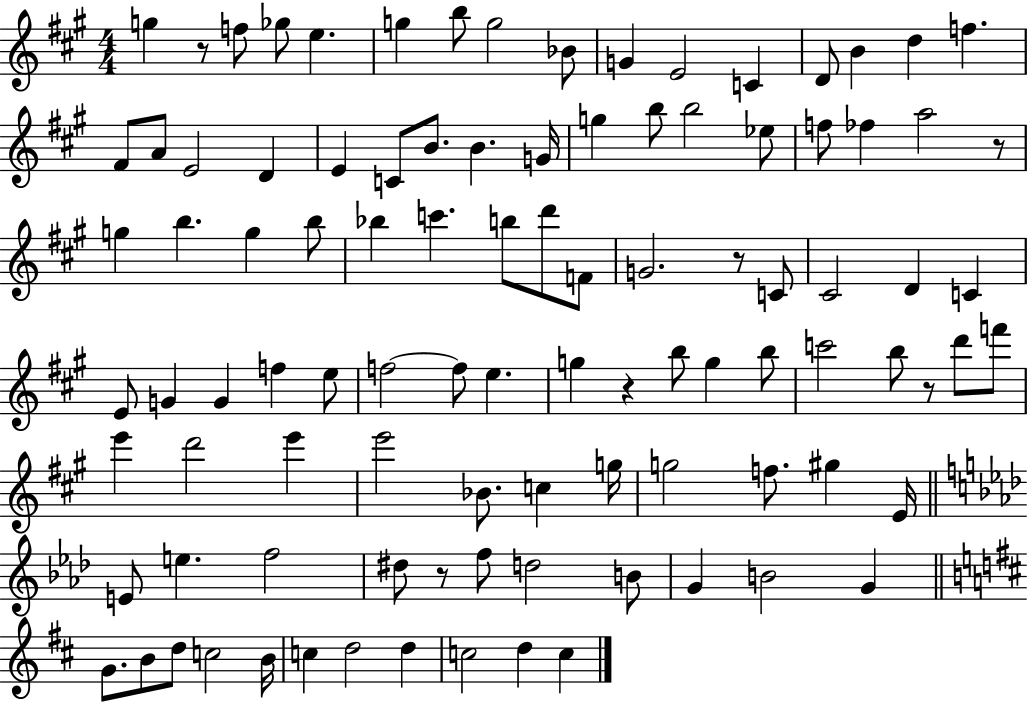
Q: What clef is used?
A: treble